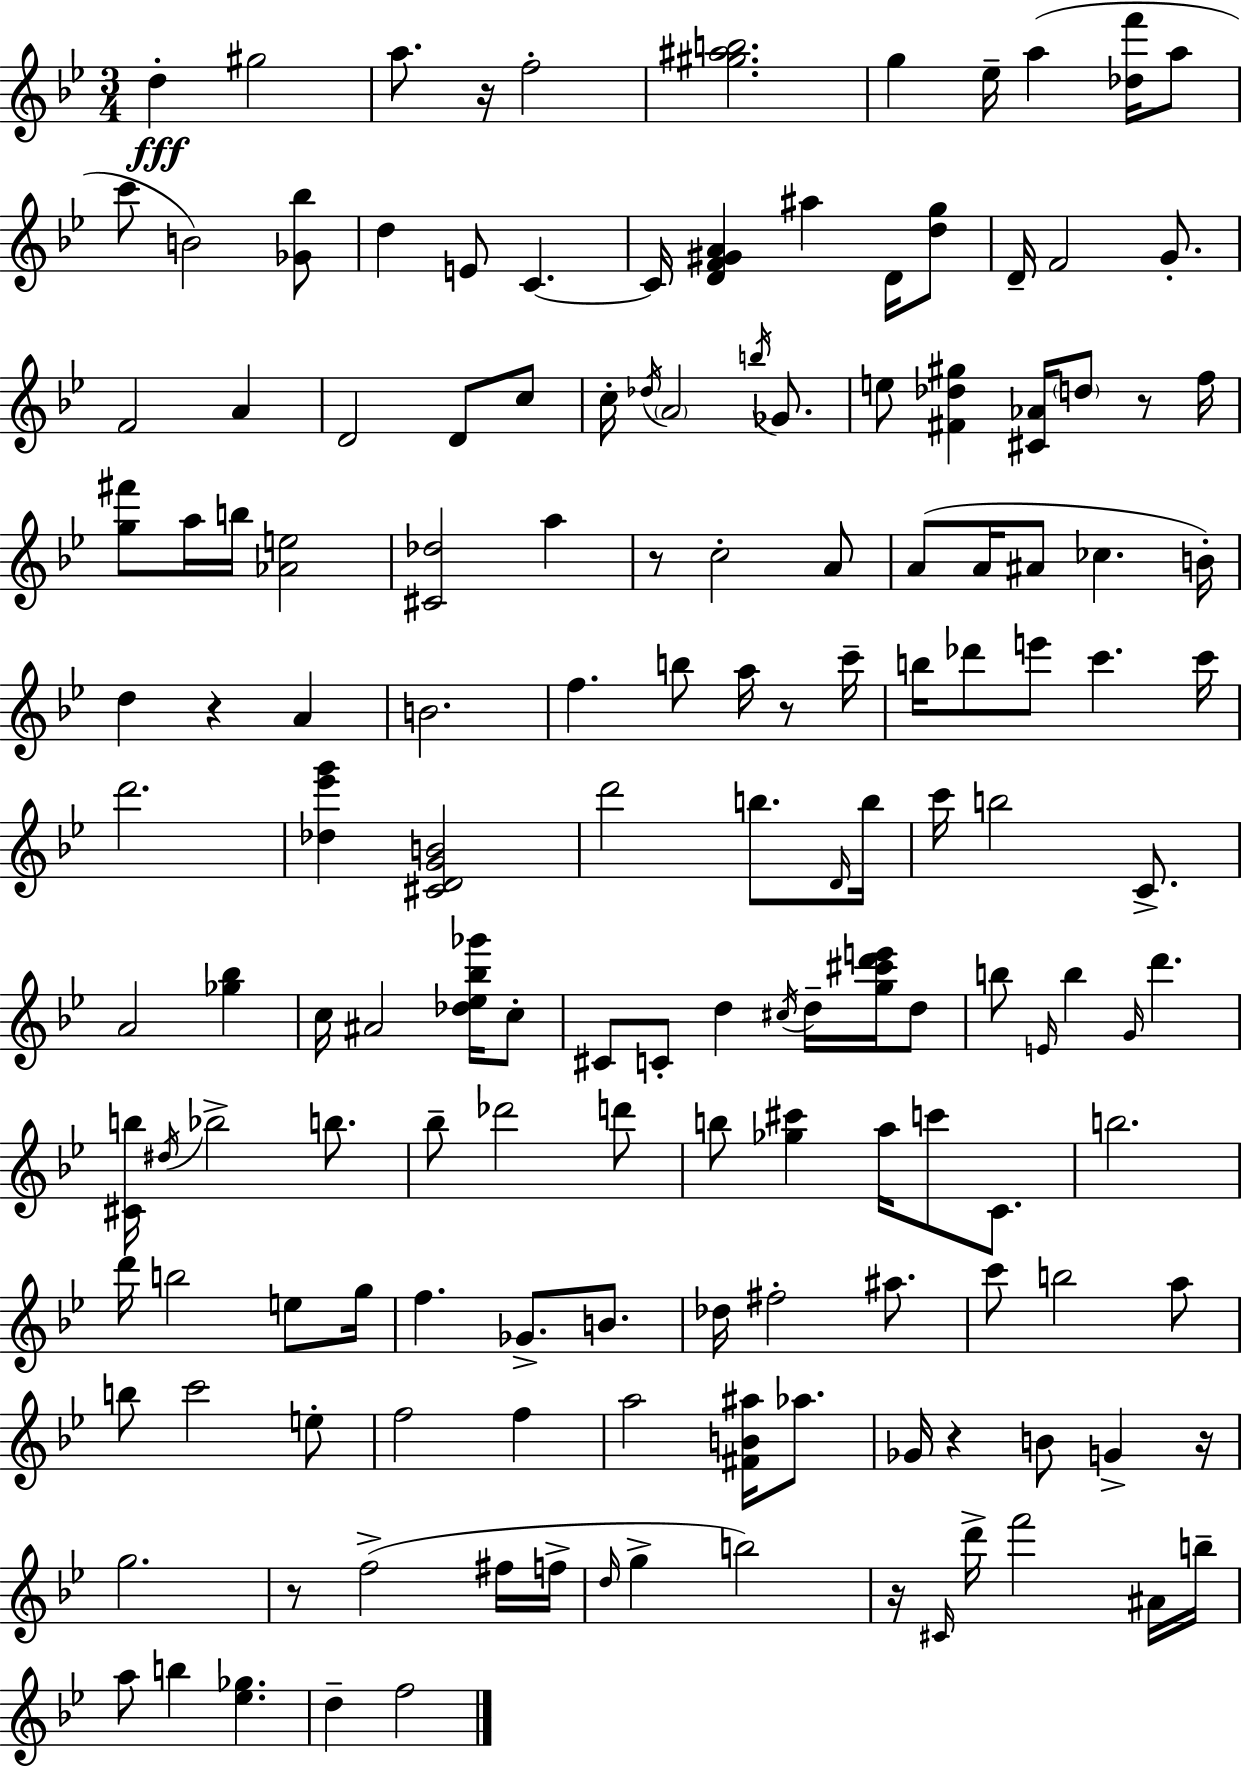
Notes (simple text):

D5/q G#5/h A5/e. R/s F5/h [G#5,A#5,B5]/h. G5/q Eb5/s A5/q [Db5,F6]/s A5/e C6/e B4/h [Gb4,Bb5]/e D5/q E4/e C4/q. C4/s [D4,F4,G#4,A4]/q A#5/q D4/s [D5,G5]/e D4/s F4/h G4/e. F4/h A4/q D4/h D4/e C5/e C5/s {Db5/s} A4/h {B5/s} Gb4/e. E5/e [F#4,Db5,G#5]/q [C#4,Ab4]/s D5/e R/e F5/s [G5,F#6]/e A5/s B5/s [Ab4,E5]/h [C#4,Db5]/h A5/q R/e C5/h A4/e A4/e A4/s A#4/e Cb5/q. B4/s D5/q R/q A4/q B4/h. F5/q. B5/e A5/s R/e C6/s B5/s Db6/e E6/e C6/q. C6/s D6/h. [Db5,Eb6,G6]/q [C#4,D4,G4,B4]/h D6/h B5/e. {D4/s} B5/s C6/s B5/h C4/e. A4/h [Gb5,Bb5]/q C5/s A#4/h [Db5,Eb5,Bb5,Gb6]/s C5/e C#4/e C4/e D5/q {C#5/s} D5/s [G5,C#6,D6,E6]/s D5/e B5/e {E4/s} B5/q {G4/s} D6/q. [C#4,B5]/s {D#5/s} Bb5/h B5/e. Bb5/e Db6/h D6/e B5/e [Gb5,C#6]/q A5/s C6/e C4/e. B5/h. D6/s B5/h E5/e G5/s F5/q. Gb4/e. B4/e. Db5/s F#5/h A#5/e. C6/e B5/h A5/e B5/e C6/h E5/e F5/h F5/q A5/h [F#4,B4,A#5]/s Ab5/e. Gb4/s R/q B4/e G4/q R/s G5/h. R/e F5/h F#5/s F5/s {D5/s} G5/q B5/h R/s {C#4/s} D6/s F6/h A#4/s B5/s A5/e B5/q [Eb5,Gb5]/q. D5/q F5/h